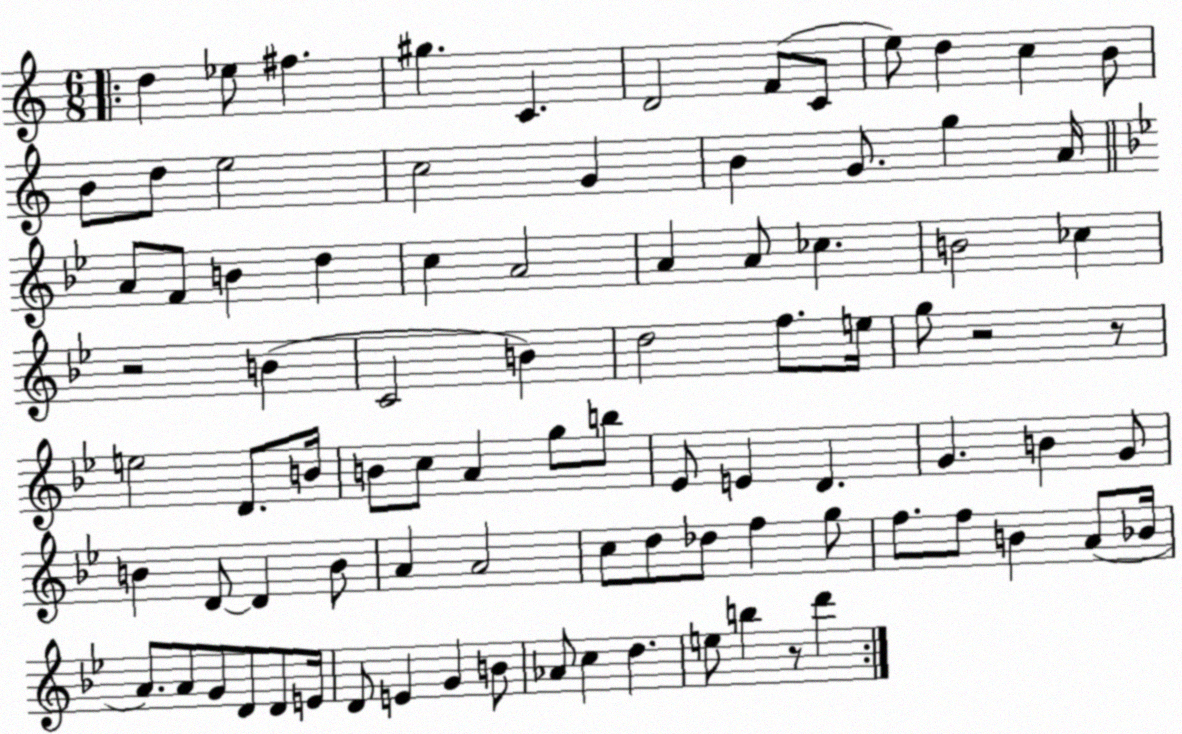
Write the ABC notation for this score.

X:1
T:
M:6/8
L:1/8
K:C
|: d2 _e ^f3 | ^g3 C3 | D4 (F C | e) d2 c2 B |
B d e4 | c4 G2 | B2 G3/2 g2 A/2 ||
K:Bb
A F =B2 d2 | c2 A4 | A2 A _c3 | =B4 _c2 |
z4 (=B2 | C4 =B2) | d4 f3/2 =e/2 | g z4 z |
=e4 D3/2 =B/2 | =B c A2 g =b | E =E2 D3 | G3 =B2 G |
=B2 D- D2 =B | A2 A4 | c d _d f2 g | f3/2 f =B2 (A _B/2 |
A3/2) A G D D =E/2 | D =E2 G2 =B | _A c2 d3 | =e =b2 z d'2 :|